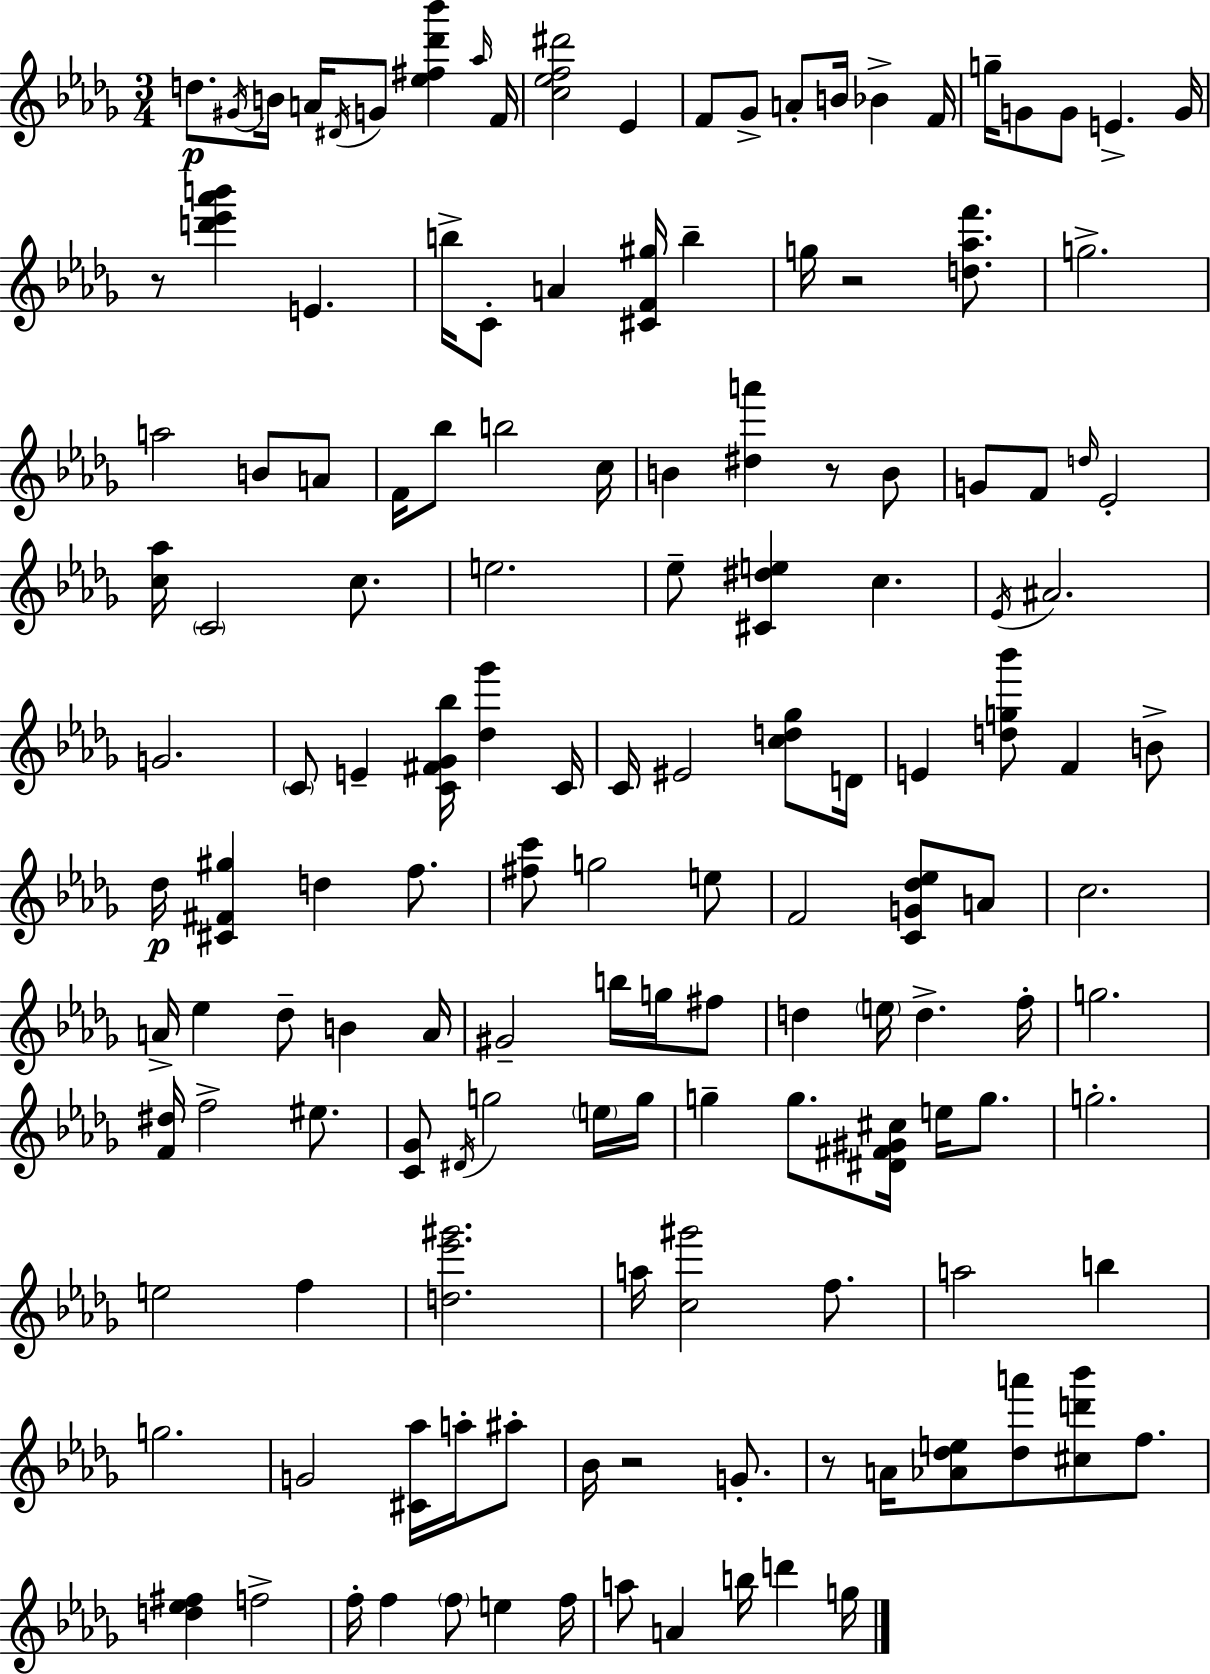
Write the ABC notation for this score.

X:1
T:
M:3/4
L:1/8
K:Bbm
!p!=d3/2 {/^G/2} =B/2 =A/2 {/^D/2} =G [e^f_d'_b']2 {_a/2} =F/2 | [cef^d']4 E2 | F !accent!G .=A =B/2 !accent!_B2 F/2 | !tenuto!=g/2 =G =G !accent!=E3 =G/2 |
z [=d'e'a'=b']2 =E3 | !accent!=b/2 .C =A2 [^CF^g]/2 !tenuto!=b2 | =g/2 z4 [=daf']3/2 | !accent!=g6 |
=a4 =B =A | F/2 b =b4 c/2 | =B2 [^d=a']2 z =B | =G F {=d/2} .E4 |
[ca]/2 C4 c3/2 | =e6 | !tenuto!e [^C^d=e]2 =c3 | {/E/2} ^A6 |
=G6 | C !tenuto!=E2 [C^FGb]/2 [dg']2 C/2 | C/2 ^E4 [c=dg] =D/2 | =E2 [=d=gb'] F2 !accent!=B |
!p!d/2 [^C^F^g]2 =d2 =f3/2 | [^fc'] =g4 =e | F4 [C=Gde] =A | c6 |
!accent!=A/2 e2 !tenuto!d =B2 =A/2 | !tenuto!^G4 =b/2 =g/2 ^f | =d2 =e/2 !accent!=d3 .f/2 | =g6 |
[F^d]/2 !accent!f4 ^e3/2 | [CG] {/^D/2} =g4 =e/2 =g/2 | !tenuto!=g2 =g3/2 [^D^F^G^c]/2 =e/2 =g3/2 | .=g6 |
=e4 f2 | [=de'^g']6 | =a/2 [c^g']4 f3/2 | =a4 =b2 |
=g6 | =G4 [^Ca]/2 .=a/2 .^a | B/2 z4 .=G3/2 | z =A/2 [_Ad=e] [d=a'] [^c=d'b'] f3/2 |
[=de^f]2 !accent!=f4 | .f/2 f2 f =e2 f/2 | =a =A2 =b/2 =d'2 =g/2 |]